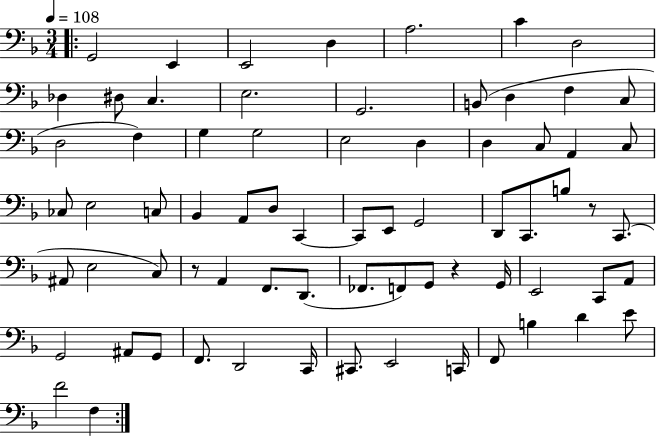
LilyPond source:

{
  \clef bass
  \numericTimeSignature
  \time 3/4
  \key f \major
  \tempo 4 = 108
  \repeat volta 2 { \bar ".|:" g,2 e,4 | e,2 d4 | a2. | c'4 d2 | \break des4 dis8 c4. | e2. | g,2. | b,8( d4 f4 c8 | \break d2 f4) | g4 g2 | e2 d4 | d4 c8 a,4 c8 | \break ces8 e2 c8 | bes,4 a,8 d8 c,4~ | c,8 e,8 g,2 | d,8 c,8. b8 r8 c,8.( | \break ais,8 e2 c8) | r8 a,4 f,8. d,8.( | fes,8. f,8) g,8 r4 g,16 | e,2 c,8 a,8 | \break g,2 ais,8 g,8 | f,8. d,2 c,16 | cis,8. e,2 c,16 | f,8 b4 d'4 e'8 | \break f'2 f4 | }
}